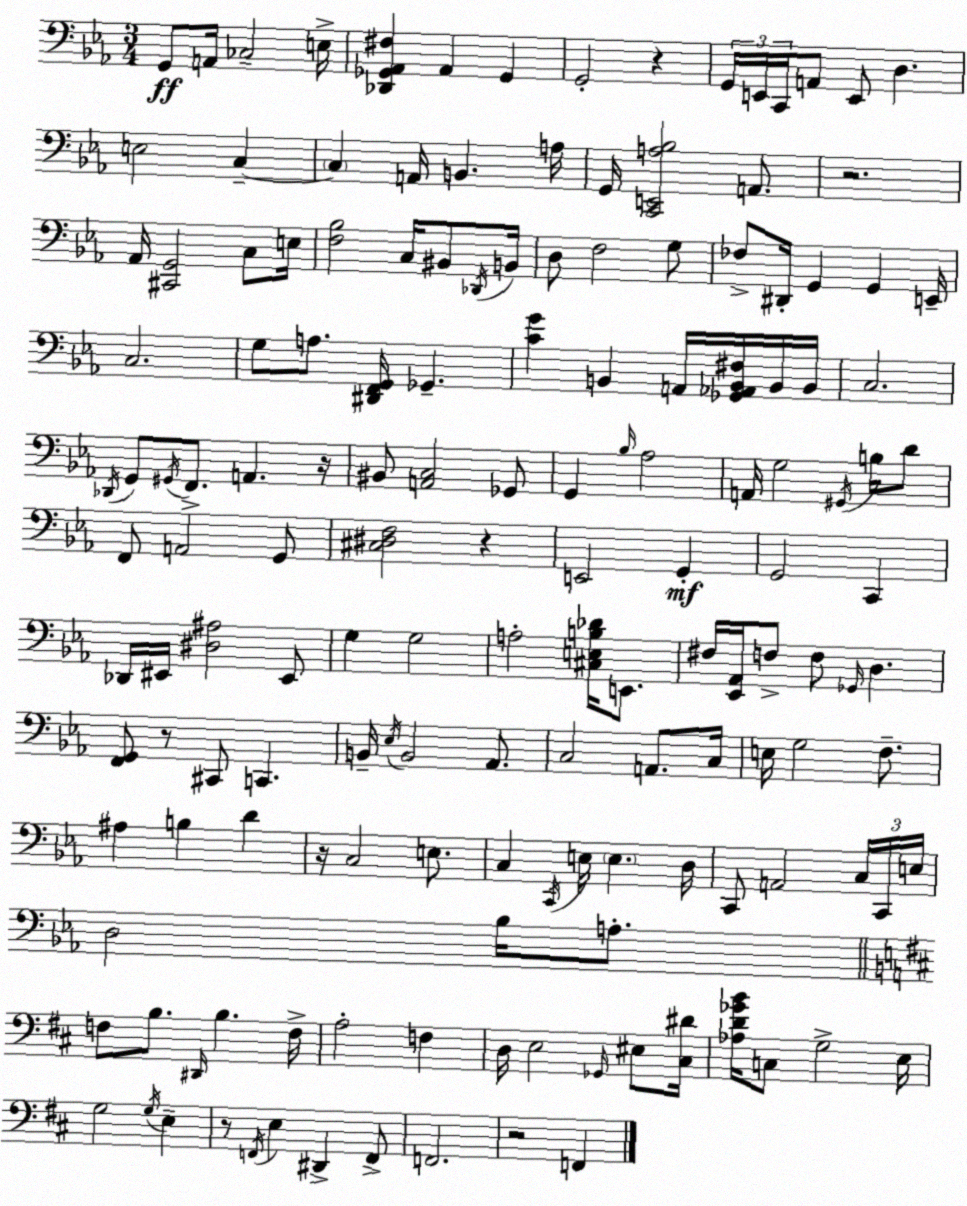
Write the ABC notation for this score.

X:1
T:
M:3/4
L:1/8
K:Cm clef=bass
!ff!G,, =A,,/2 !tenuto!_C,4 !accent!=E,/2 | [_D,,_G,,A,,^F,]2 A,,2 _G,,2 | .G,,4 z2 | (3G,,/2 =E,,/2 C,,/2 =A,, =E,, D,3 |
=E,4 !tenuto!C,2- | C,2 =A,,/2 =B,,3 =A,/2 | G,,/2 [C,,=E,,=A,B,]4 =A,,3/2 | z6 |
A,,/2 [^C,,G,,]4 =C, =E,/2 | [F,B,]4 C,/2 ^B,, {/_D,,/2} =B,,/2 | D, F,4 G, | !accent!_F, .^D,,/2 G,,2 G,,2 !tenuto!=E,,/2 |
C,6 | G, =A,3/2 [^D,,F,,G,,]/2 !tenuto!_G,,3 | [CG]2 =B,,2 =A,,/2 [_G,,_A,,=B,,^F,]/2 =B,,/2 =B,,/2 | C,6 |
{/_D,,/2} G,, {/^G,,/2} !accent!F,,3/2 =A,,3 z/2 | ^B,, [=A,,C,]4 _G,, | G,,2 {B,/2} A,4 | =A,,/2 G,4 {/^G,,/2} =B,/2 D |
F,, =A,,4 G,, | [^C,^D,F,]4 z2 | =E,,4 !mf!.G,,2 | G,,4 C,,2 |
_D,,/2 ^E,,/2 [^D,^A,]4 ^E,, | G,2 G,4 | .=A,4 [^C,=E,=B,_D]/2 =E,,3/2 | ^F,/2 [E,,A,,]/2 !accent!=F, =F, {_G,,/2} D,3 |
[F,,G,,] z ^C,, =C,,3 | !tenuto!=B,,/2 {/E,/2} =B,,4 A,,3/2 | C,4 =A,,3/2 C,/2 | =E,/2 G,4 !tenuto!F,3/2 |
^A,2 =B,2 D2 | z/2 C,4 =E,3/2 | C,2 {/C,,/2} =E,/2 =E,3 D,/2 | C,, =A,,4 (3C,/2 C,,/2 =E,/2 |
D,4 B,/2 .=A,3/2 ||
K:Bm clef=bass
=F, B,3/2 {^D,,/2} B,3 !accent!=F,/2 | .A,4 =F,2 | D,/2 E,4 {_G,,/2} ^E, [C,^D]/2 | [_A,D_GB]/2 =C, !accent!=G,4 E,/2 |
G,4 {/G,/2} !tenuto!E,2 | z {/=F,,/2} E,2 !accent!^D,,2 !accent!=F,, | =F,,6 | z4 =F,,2 |]